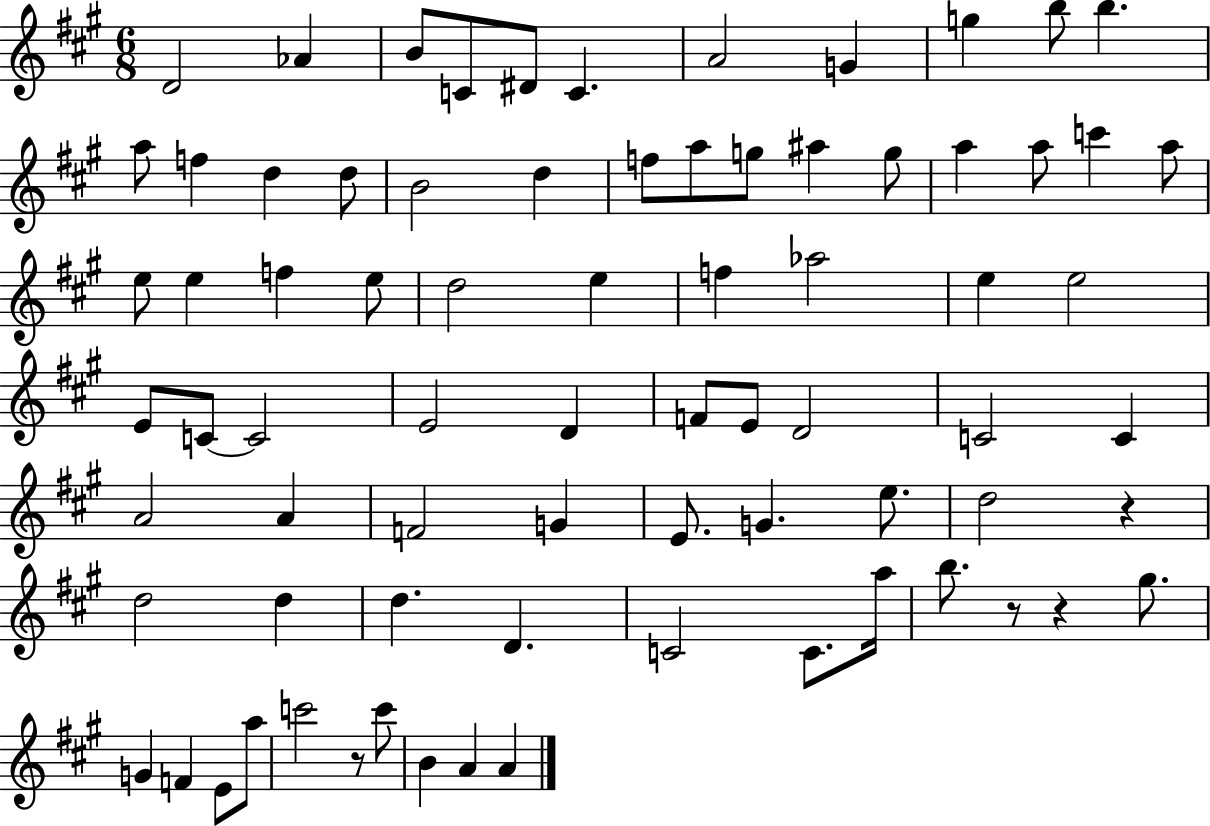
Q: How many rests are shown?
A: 4